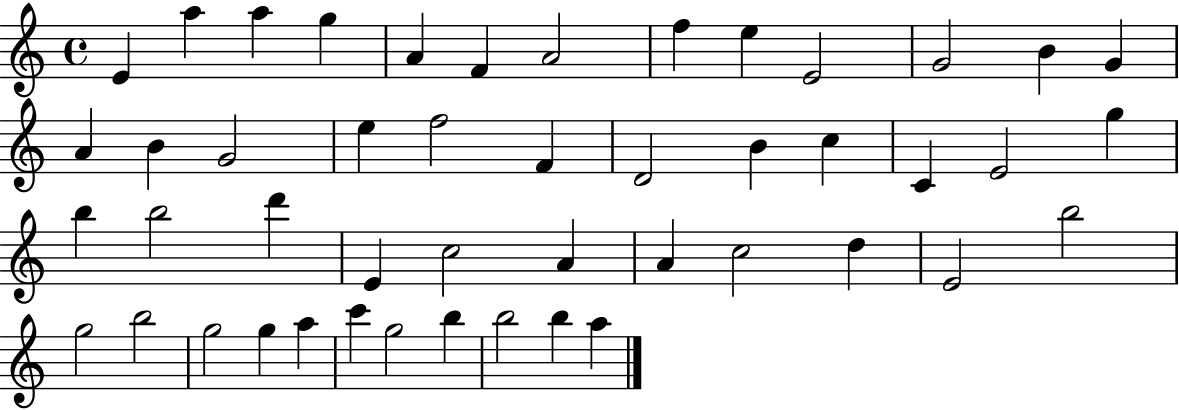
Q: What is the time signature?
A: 4/4